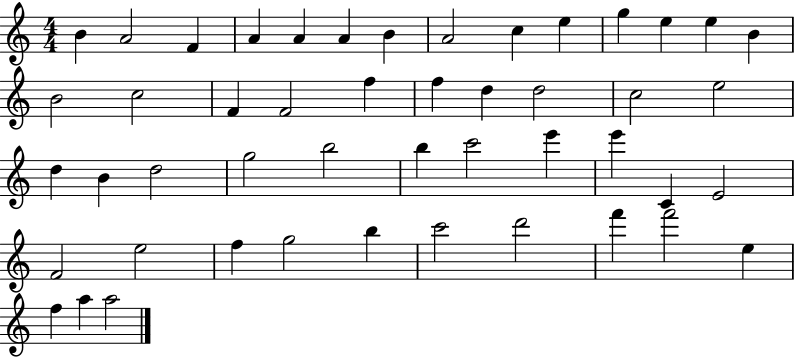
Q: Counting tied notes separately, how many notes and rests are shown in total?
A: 48